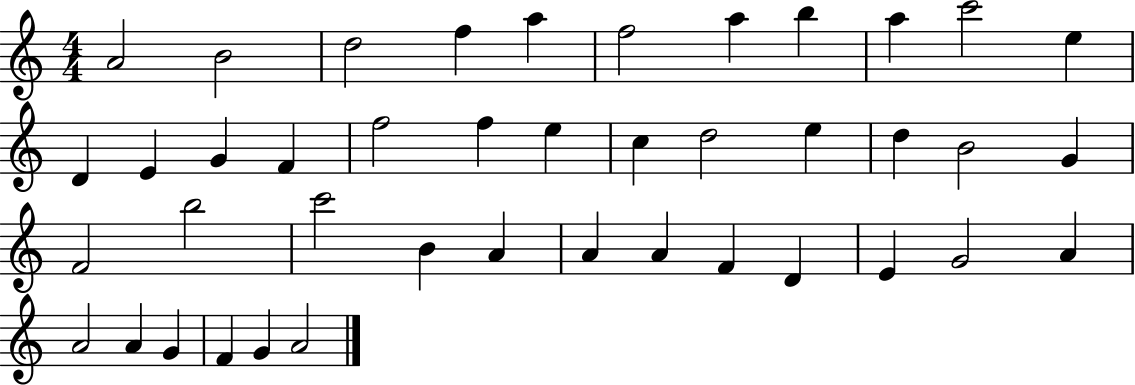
{
  \clef treble
  \numericTimeSignature
  \time 4/4
  \key c \major
  a'2 b'2 | d''2 f''4 a''4 | f''2 a''4 b''4 | a''4 c'''2 e''4 | \break d'4 e'4 g'4 f'4 | f''2 f''4 e''4 | c''4 d''2 e''4 | d''4 b'2 g'4 | \break f'2 b''2 | c'''2 b'4 a'4 | a'4 a'4 f'4 d'4 | e'4 g'2 a'4 | \break a'2 a'4 g'4 | f'4 g'4 a'2 | \bar "|."
}